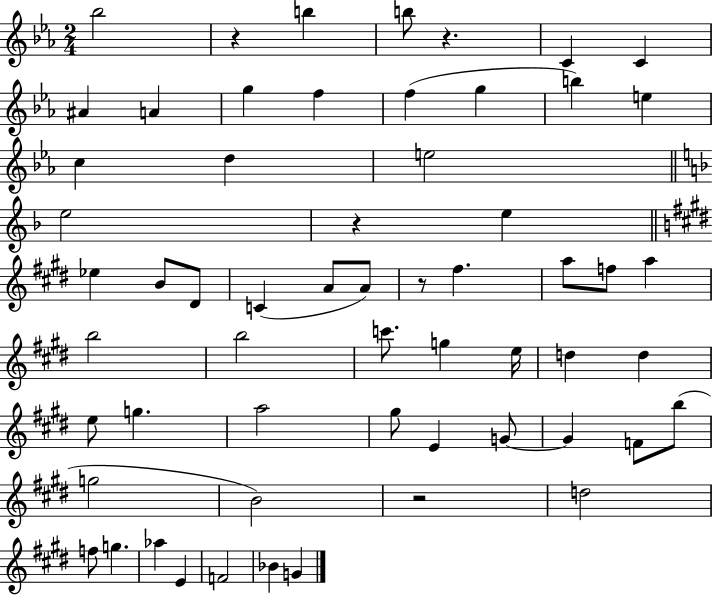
Bb5/h R/q B5/q B5/e R/q. C4/q C4/q A#4/q A4/q G5/q F5/q F5/q G5/q B5/q E5/q C5/q D5/q E5/h E5/h R/q E5/q Eb5/q B4/e D#4/e C4/q A4/e A4/e R/e F#5/q. A5/e F5/e A5/q B5/h B5/h C6/e. G5/q E5/s D5/q D5/q E5/e G5/q. A5/h G#5/e E4/q G4/e G4/q F4/e B5/e G5/h B4/h R/h D5/h F5/e G5/q. Ab5/q E4/q F4/h Bb4/q G4/q